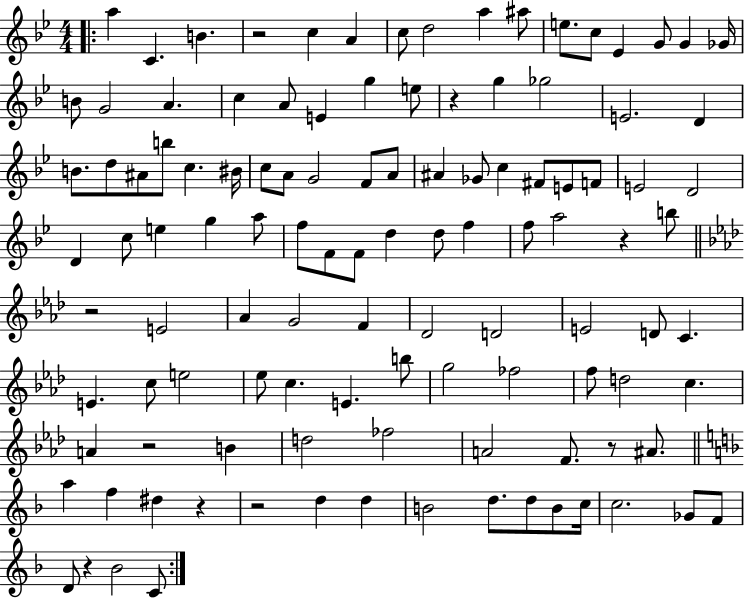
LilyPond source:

{
  \clef treble
  \numericTimeSignature
  \time 4/4
  \key bes \major
  \repeat volta 2 { \bar ".|:" a''4 c'4. b'4. | r2 c''4 a'4 | c''8 d''2 a''4 ais''8 | e''8. c''8 ees'4 g'8 g'4 ges'16 | \break b'8 g'2 a'4. | c''4 a'8 e'4 g''4 e''8 | r4 g''4 ges''2 | e'2. d'4 | \break b'8. d''8 ais'8 b''8 c''4. bis'16 | c''8 a'8 g'2 f'8 a'8 | ais'4 ges'8 c''4 fis'8 e'8 f'8 | e'2 d'2 | \break d'4 c''8 e''4 g''4 a''8 | f''8 f'8 f'8 d''4 d''8 f''4 | f''8 a''2 r4 b''8 | \bar "||" \break \key aes \major r2 e'2 | aes'4 g'2 f'4 | des'2 d'2 | e'2 d'8 c'4. | \break e'4. c''8 e''2 | ees''8 c''4. e'4. b''8 | g''2 fes''2 | f''8 d''2 c''4. | \break a'4 r2 b'4 | d''2 fes''2 | a'2 f'8. r8 ais'8. | \bar "||" \break \key d \minor a''4 f''4 dis''4 r4 | r2 d''4 d''4 | b'2 d''8. d''8 b'8 c''16 | c''2. ges'8 f'8 | \break d'8 r4 bes'2 c'8 | }
}